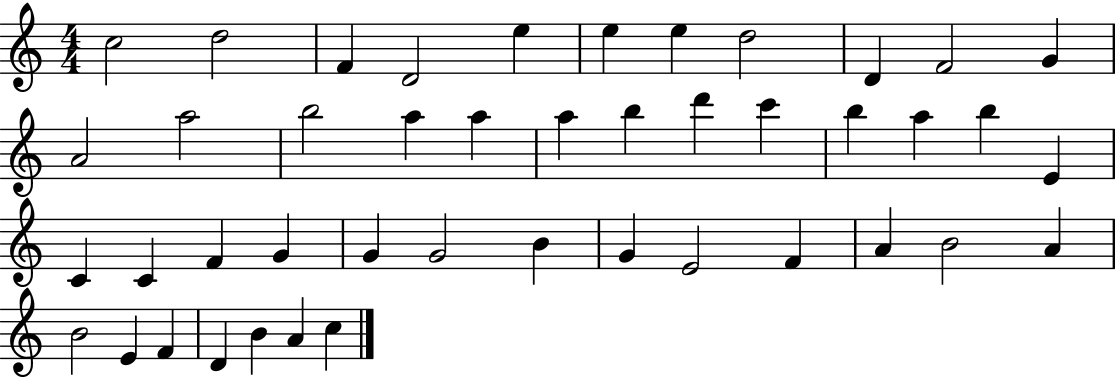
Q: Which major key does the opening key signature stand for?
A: C major